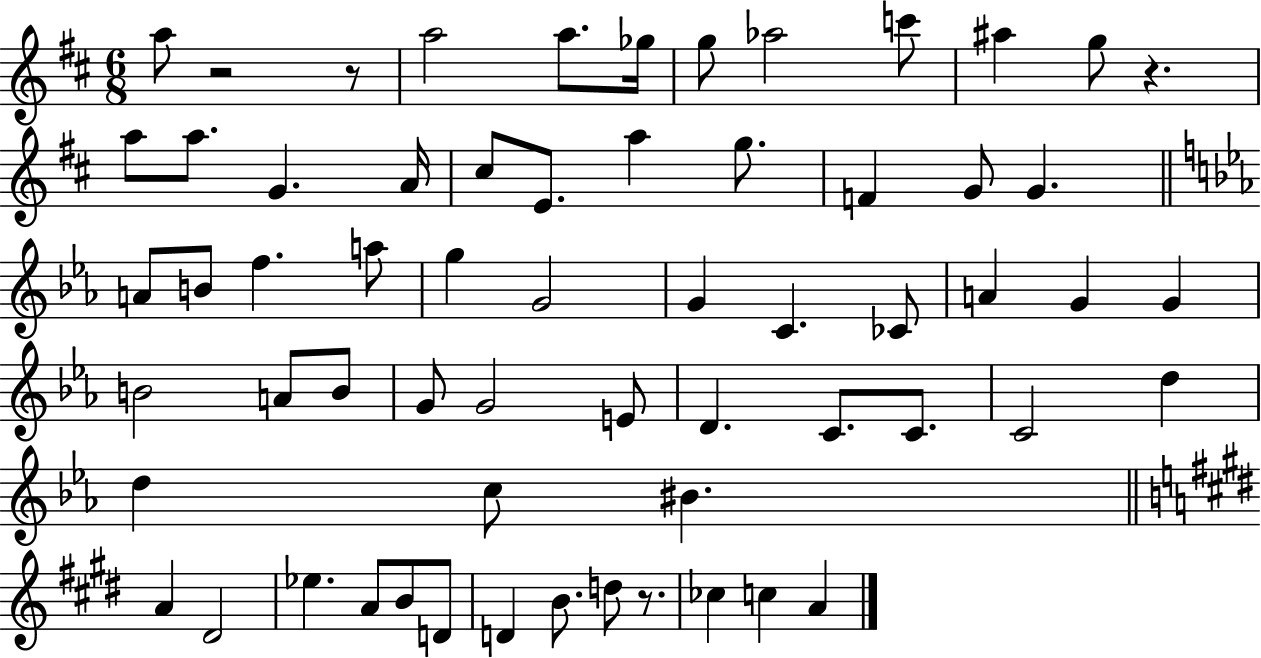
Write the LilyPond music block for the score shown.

{
  \clef treble
  \numericTimeSignature
  \time 6/8
  \key d \major
  a''8 r2 r8 | a''2 a''8. ges''16 | g''8 aes''2 c'''8 | ais''4 g''8 r4. | \break a''8 a''8. g'4. a'16 | cis''8 e'8. a''4 g''8. | f'4 g'8 g'4. | \bar "||" \break \key ees \major a'8 b'8 f''4. a''8 | g''4 g'2 | g'4 c'4. ces'8 | a'4 g'4 g'4 | \break b'2 a'8 b'8 | g'8 g'2 e'8 | d'4. c'8. c'8. | c'2 d''4 | \break d''4 c''8 bis'4. | \bar "||" \break \key e \major a'4 dis'2 | ees''4. a'8 b'8 d'8 | d'4 b'8. d''8 r8. | ces''4 c''4 a'4 | \break \bar "|."
}